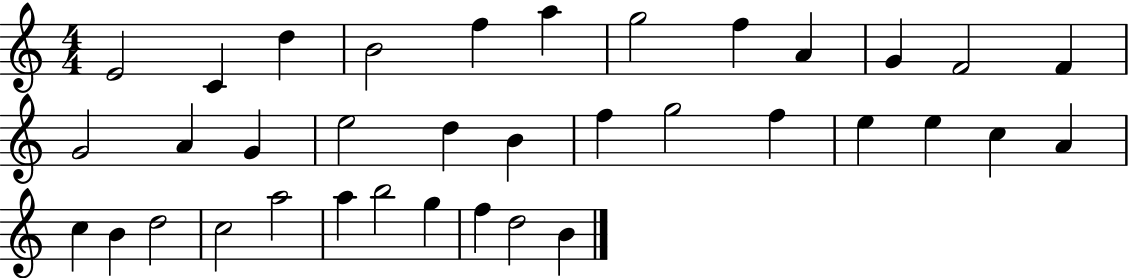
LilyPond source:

{
  \clef treble
  \numericTimeSignature
  \time 4/4
  \key c \major
  e'2 c'4 d''4 | b'2 f''4 a''4 | g''2 f''4 a'4 | g'4 f'2 f'4 | \break g'2 a'4 g'4 | e''2 d''4 b'4 | f''4 g''2 f''4 | e''4 e''4 c''4 a'4 | \break c''4 b'4 d''2 | c''2 a''2 | a''4 b''2 g''4 | f''4 d''2 b'4 | \break \bar "|."
}